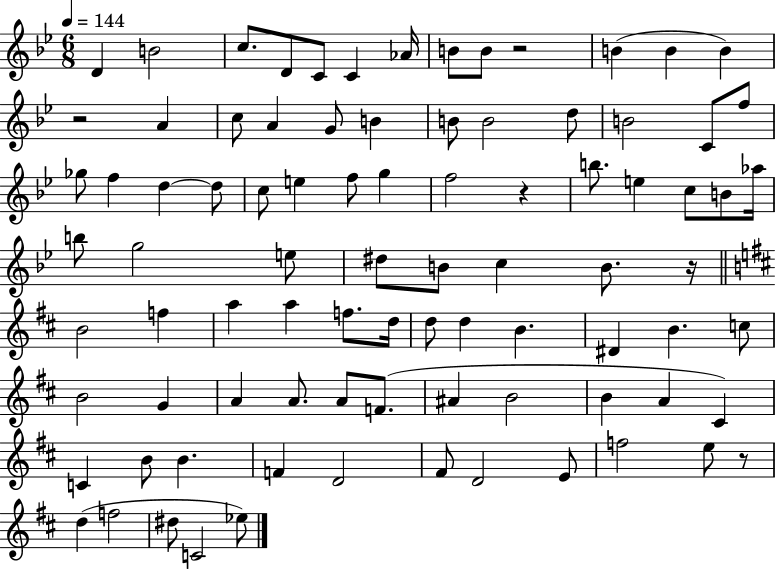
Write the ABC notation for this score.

X:1
T:
M:6/8
L:1/8
Q:1/4=144
K:Bb
D2 =B4 | c3/2 D C C2 _A/2 | =B =B z4 | (=B2 =B2 =B2) |
z4 A2 | c A2 G =B2 | =B =B4 d | =B4 C f |
_g f2 d2- d | c =e2 f g2 | f4 z2 | =b3/2 =e2 c =B _a/2 |
=b g4 =e | ^d =B c2 =B3/2 z/2 ||
K:D
B4 =f2 | a2 a2 =f3/2 d/2 | d d2 B3 | ^D2 B3 =c |
B4 G2 | A2 A3/2 A (=F3/2 | ^A2 B4 | B2 A2 C2) |
=C2 B B3 | =F2 D4 | F D4 E | =f4 e z |
(d2 =f4 | ^d =C4 _e) |]